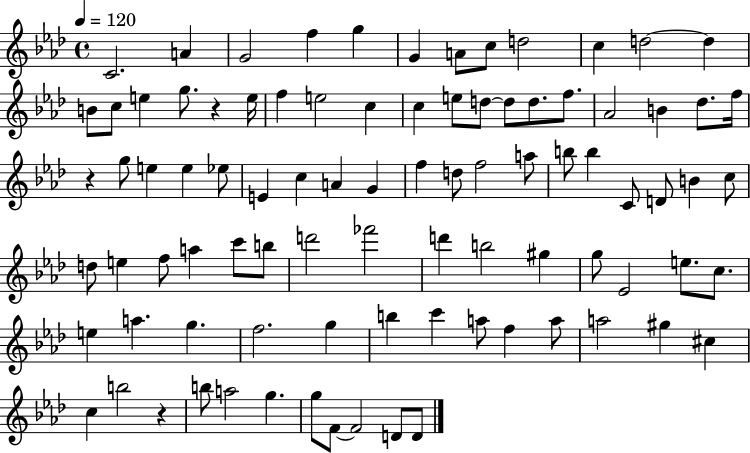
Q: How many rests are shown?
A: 3